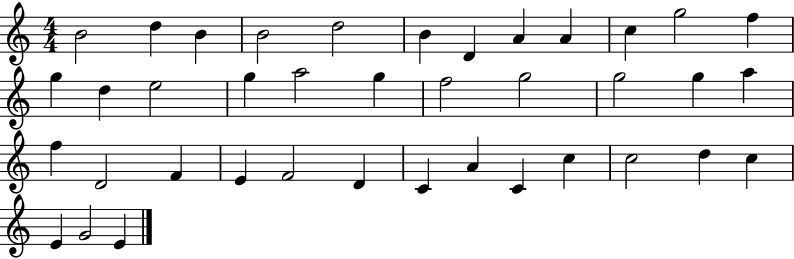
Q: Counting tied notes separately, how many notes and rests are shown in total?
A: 39